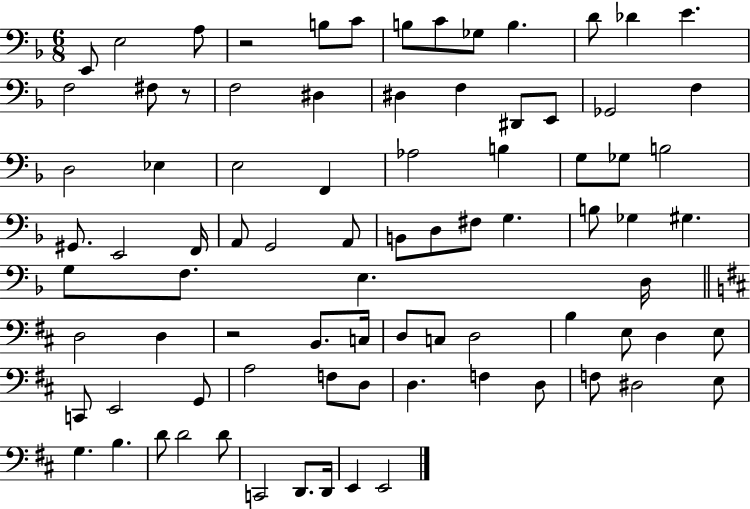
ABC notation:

X:1
T:
M:6/8
L:1/8
K:F clef=bass
E,, E,4 A, | z4 =B, C | =B, C _G, =B,3 | D _D2 E3 |
F,4 ^F, z | F,4 ^D,2 | ^D,2 F,2 ^D,, E,, | _G,,4 F,2 |
D,4 _E,2 | E,4 F,,2 | _A,4 =B,2 | G, _G, =B,4 |
^G,,3/2 E,,4 F,,/2 | A,, G,,4 A,, | =B,, D, ^F, G,3 | =B, _G,2 ^G,3 |
G, F,3/2 E,3 D,/2 ||
K:D clef=bass
D,4 D,2 | z4 B,,3/2 =C,/2 | D, =C, D,4 | B,2 E, D,2 E, |
=C,, E,,4 G,, | A,4 =F, D, | D,3 =F,2 D, | =F, ^D,4 E, |
G,3 B,3 | D D4 D | =C,,4 D,,3/2 D,,/2 | E,,2 E,,4 |]